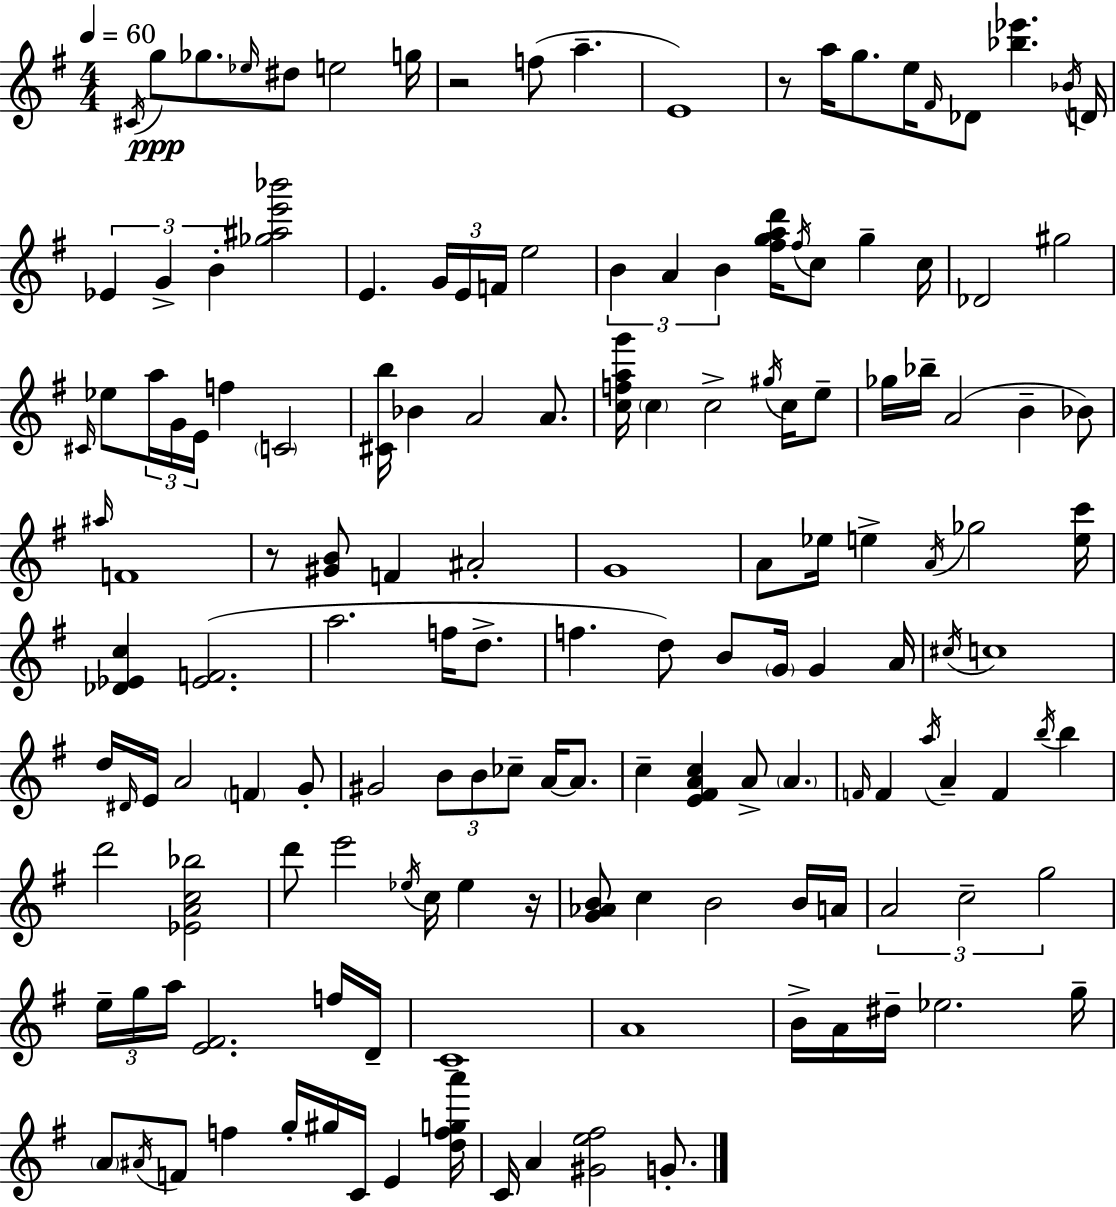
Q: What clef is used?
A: treble